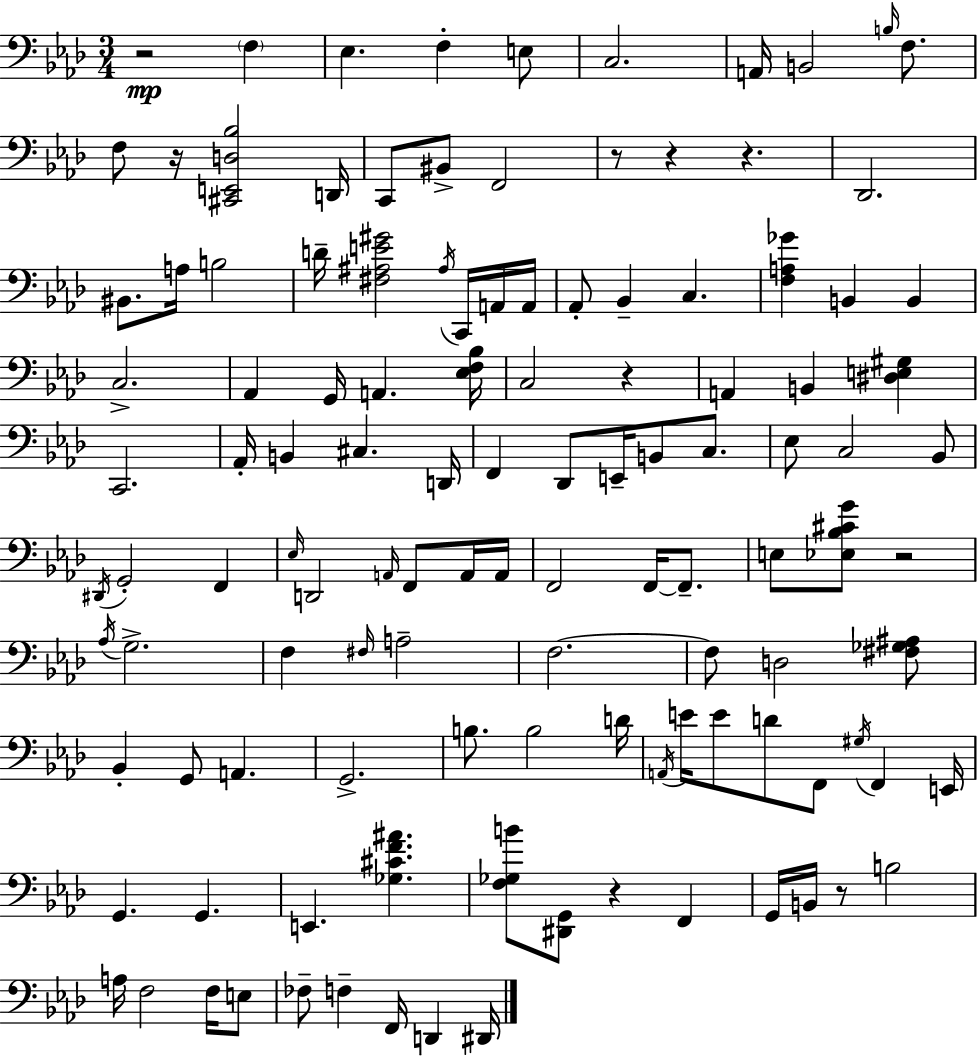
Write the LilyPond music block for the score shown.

{
  \clef bass
  \numericTimeSignature
  \time 3/4
  \key f \minor
  r2\mp \parenthesize f4 | ees4. f4-. e8 | c2. | a,16 b,2 \grace { b16 } f8. | \break f8 r16 <cis, e, d bes>2 d,16 | c,8 bis,8-> f,2 | r8 r4 r4. | des,2. | \break bis,8. a16 b2 | d'16-- <fis ais e' gis'>2 \acciaccatura { ais16 } c,16 a,16 a,16 | aes,8-. bes,4-- c4. | <f a ges'>4 b,4 b,4 | \break c2.-> | aes,4 g,16 a,4. <ees f bes>16 | c2 r4 | a,4 b,4 <dis e gis>4 | \break c,2. | aes,16-. b,4 cis4. d,16 | f,4 des,8 e,16-- b,8 c8. | ees8 c2 bes,8 | \break \acciaccatura { dis,16 } g,2-. f,4 | \grace { ees16 } d,2 \grace { a,16 } f,8 a,16 a,16 | f,2 f,16~ f,8.-- | e8 <ees bes cis' g'>8 r2 | \break \acciaccatura { aes16 } g2.-> | f4 \grace { fis16 } a2-- | f2.~ | f8 d2 <fis ges ais>8 | \break bes,4-. g,8 a,4. | g,2.-> | b8. b2 d'16 | \acciaccatura { a,16 } e'16 e'8 d'8 f,8 \acciaccatura { gis16 } f,4 e,16 | \break g,4. g,4. | e,4. <ges cis' f' ais'>4. | <f ges b'>8 <dis, g,>8 r4 f,4 | g,16 b,16 r8 b2 | \break a16 f2 f16 e8 | fes8-- f4-- f,16 d,4 dis,16 | \bar "|."
}